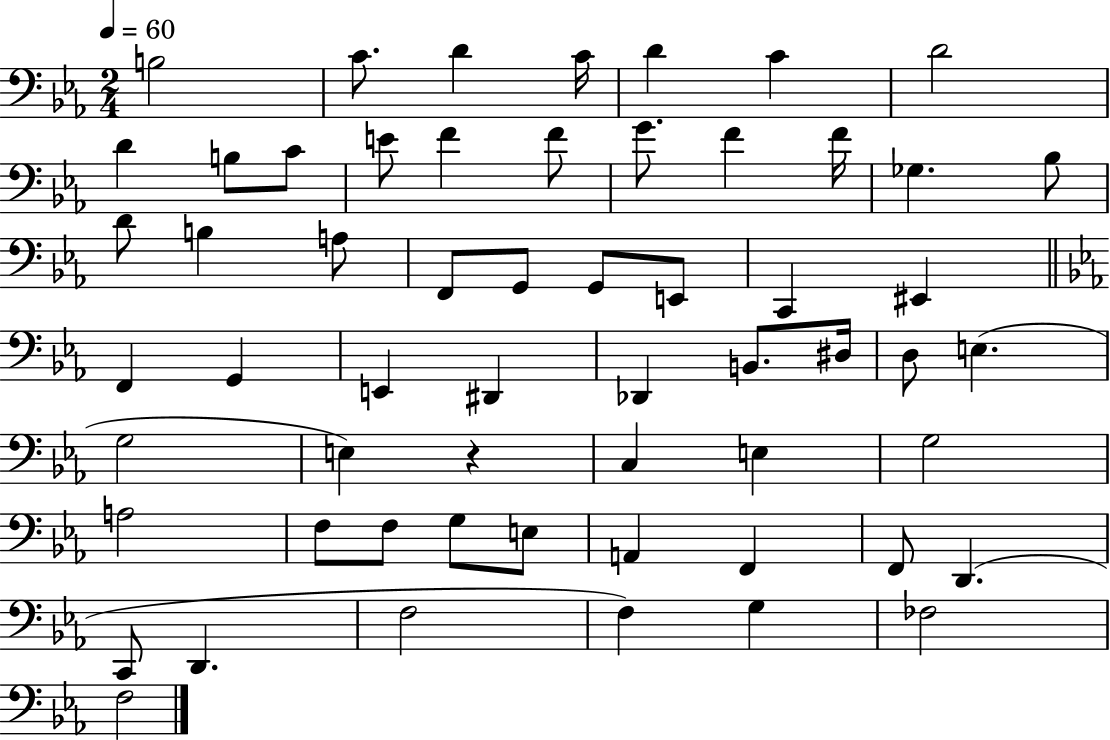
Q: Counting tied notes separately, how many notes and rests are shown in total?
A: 58